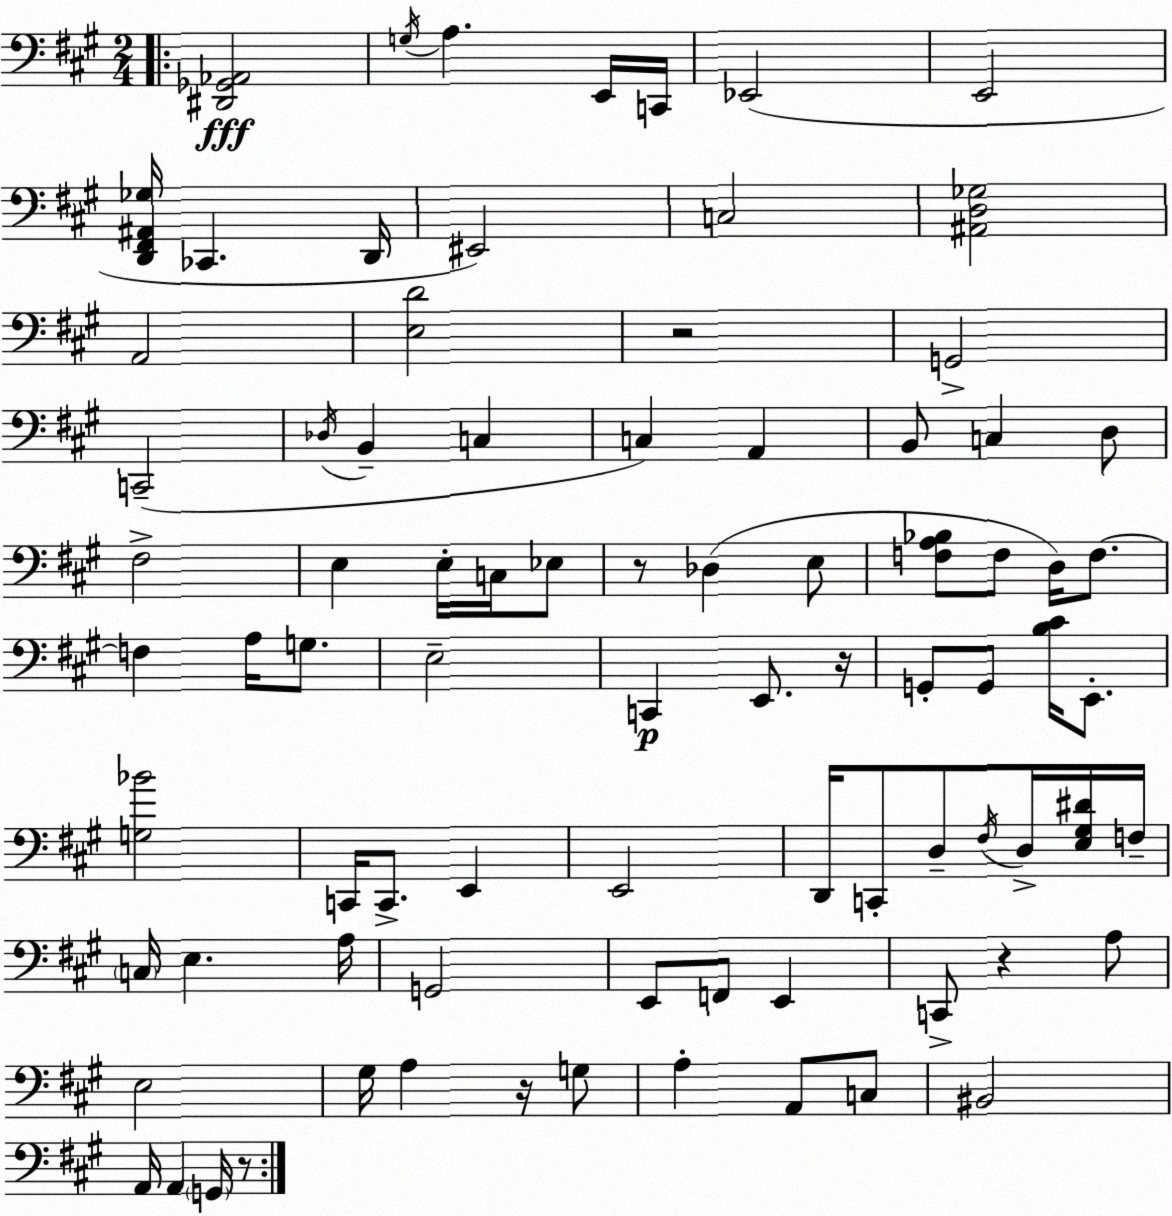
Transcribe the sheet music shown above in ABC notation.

X:1
T:
M:2/4
L:1/8
K:A clef=bass
|: !fff![^D,,_G,,_A,,]4 | {/=G,/2} A,3 E,,/2 =C,,/2 | (_E,,4 | E,,4 |
[D,,F,,^A,,_G,]/2 _C,,3 D,,/2 | ^E,,4) | =C,4 | [^A,,D,_G,]4 |
A,,4 | [E,D]4 | z4 | !accent!=G,,4 |
(!tenuto!=C,,4 | {/_D,/2} !tenuto!B,,2 =C,2 | =C,2) A,,2 | B,, =C,2 D, |
!accent!F,4 | E,2 .E,/2 =C,/2 _E, | z (_D,2 E, | [=F,A,_B,] =F, D,/2) =F,3/2- |
=F,2 A,/2 =G,3/2 | !tenuto!E,4 | !p!=C,,2 E,,3/2 z/2 | .=G,, =G,, [B,C]/2 .E,,3/2 |
[=G,_B]4 | =C,,/2 !accent!=C,,3/2 E,,2 | E,,4 | D,,/2 .=C,, !tenuto!D, {/F,/2} !accent!D,/2 [E,G,^D]/2 !tenuto!=F,/2 |
=C,/2 E,3 A,/2 | =G,,4 | E,, =F,, E,,2 | !accent!=C,, z2 A, |
E,4 | G,/2 A,2 z/2 =G, | .A,2 A,, =C, | ^B,,4 |
A,,/2 A,,2 =G,,/2 z :|